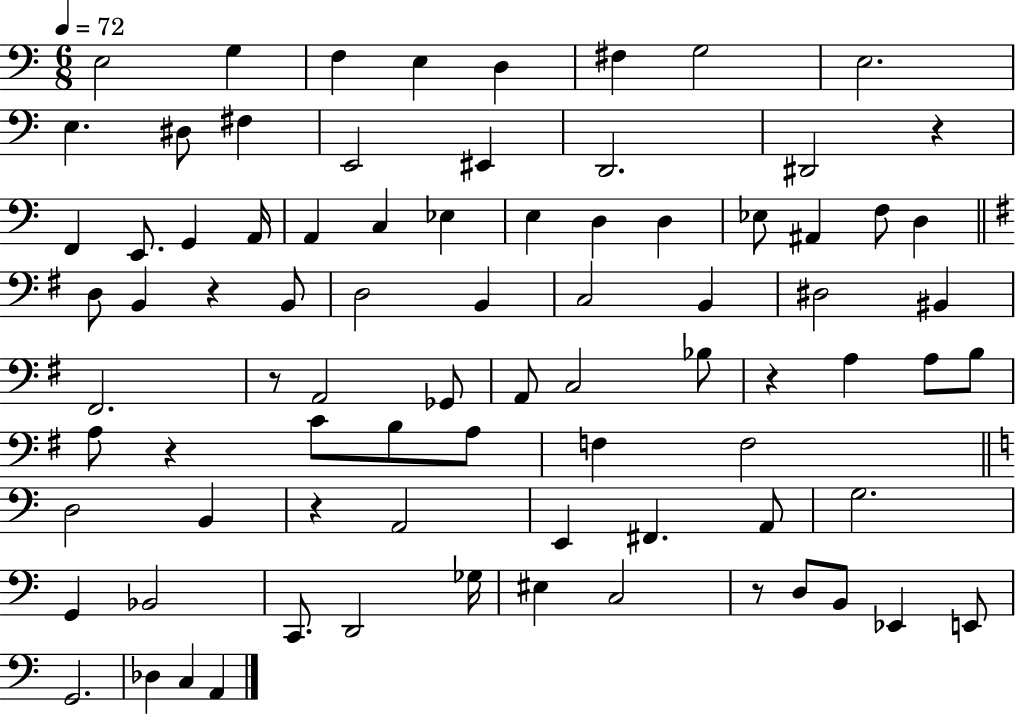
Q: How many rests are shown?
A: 7